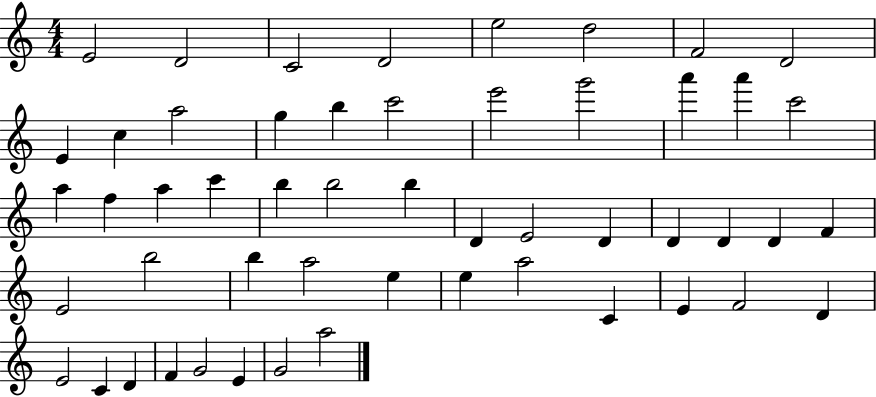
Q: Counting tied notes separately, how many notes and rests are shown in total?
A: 52